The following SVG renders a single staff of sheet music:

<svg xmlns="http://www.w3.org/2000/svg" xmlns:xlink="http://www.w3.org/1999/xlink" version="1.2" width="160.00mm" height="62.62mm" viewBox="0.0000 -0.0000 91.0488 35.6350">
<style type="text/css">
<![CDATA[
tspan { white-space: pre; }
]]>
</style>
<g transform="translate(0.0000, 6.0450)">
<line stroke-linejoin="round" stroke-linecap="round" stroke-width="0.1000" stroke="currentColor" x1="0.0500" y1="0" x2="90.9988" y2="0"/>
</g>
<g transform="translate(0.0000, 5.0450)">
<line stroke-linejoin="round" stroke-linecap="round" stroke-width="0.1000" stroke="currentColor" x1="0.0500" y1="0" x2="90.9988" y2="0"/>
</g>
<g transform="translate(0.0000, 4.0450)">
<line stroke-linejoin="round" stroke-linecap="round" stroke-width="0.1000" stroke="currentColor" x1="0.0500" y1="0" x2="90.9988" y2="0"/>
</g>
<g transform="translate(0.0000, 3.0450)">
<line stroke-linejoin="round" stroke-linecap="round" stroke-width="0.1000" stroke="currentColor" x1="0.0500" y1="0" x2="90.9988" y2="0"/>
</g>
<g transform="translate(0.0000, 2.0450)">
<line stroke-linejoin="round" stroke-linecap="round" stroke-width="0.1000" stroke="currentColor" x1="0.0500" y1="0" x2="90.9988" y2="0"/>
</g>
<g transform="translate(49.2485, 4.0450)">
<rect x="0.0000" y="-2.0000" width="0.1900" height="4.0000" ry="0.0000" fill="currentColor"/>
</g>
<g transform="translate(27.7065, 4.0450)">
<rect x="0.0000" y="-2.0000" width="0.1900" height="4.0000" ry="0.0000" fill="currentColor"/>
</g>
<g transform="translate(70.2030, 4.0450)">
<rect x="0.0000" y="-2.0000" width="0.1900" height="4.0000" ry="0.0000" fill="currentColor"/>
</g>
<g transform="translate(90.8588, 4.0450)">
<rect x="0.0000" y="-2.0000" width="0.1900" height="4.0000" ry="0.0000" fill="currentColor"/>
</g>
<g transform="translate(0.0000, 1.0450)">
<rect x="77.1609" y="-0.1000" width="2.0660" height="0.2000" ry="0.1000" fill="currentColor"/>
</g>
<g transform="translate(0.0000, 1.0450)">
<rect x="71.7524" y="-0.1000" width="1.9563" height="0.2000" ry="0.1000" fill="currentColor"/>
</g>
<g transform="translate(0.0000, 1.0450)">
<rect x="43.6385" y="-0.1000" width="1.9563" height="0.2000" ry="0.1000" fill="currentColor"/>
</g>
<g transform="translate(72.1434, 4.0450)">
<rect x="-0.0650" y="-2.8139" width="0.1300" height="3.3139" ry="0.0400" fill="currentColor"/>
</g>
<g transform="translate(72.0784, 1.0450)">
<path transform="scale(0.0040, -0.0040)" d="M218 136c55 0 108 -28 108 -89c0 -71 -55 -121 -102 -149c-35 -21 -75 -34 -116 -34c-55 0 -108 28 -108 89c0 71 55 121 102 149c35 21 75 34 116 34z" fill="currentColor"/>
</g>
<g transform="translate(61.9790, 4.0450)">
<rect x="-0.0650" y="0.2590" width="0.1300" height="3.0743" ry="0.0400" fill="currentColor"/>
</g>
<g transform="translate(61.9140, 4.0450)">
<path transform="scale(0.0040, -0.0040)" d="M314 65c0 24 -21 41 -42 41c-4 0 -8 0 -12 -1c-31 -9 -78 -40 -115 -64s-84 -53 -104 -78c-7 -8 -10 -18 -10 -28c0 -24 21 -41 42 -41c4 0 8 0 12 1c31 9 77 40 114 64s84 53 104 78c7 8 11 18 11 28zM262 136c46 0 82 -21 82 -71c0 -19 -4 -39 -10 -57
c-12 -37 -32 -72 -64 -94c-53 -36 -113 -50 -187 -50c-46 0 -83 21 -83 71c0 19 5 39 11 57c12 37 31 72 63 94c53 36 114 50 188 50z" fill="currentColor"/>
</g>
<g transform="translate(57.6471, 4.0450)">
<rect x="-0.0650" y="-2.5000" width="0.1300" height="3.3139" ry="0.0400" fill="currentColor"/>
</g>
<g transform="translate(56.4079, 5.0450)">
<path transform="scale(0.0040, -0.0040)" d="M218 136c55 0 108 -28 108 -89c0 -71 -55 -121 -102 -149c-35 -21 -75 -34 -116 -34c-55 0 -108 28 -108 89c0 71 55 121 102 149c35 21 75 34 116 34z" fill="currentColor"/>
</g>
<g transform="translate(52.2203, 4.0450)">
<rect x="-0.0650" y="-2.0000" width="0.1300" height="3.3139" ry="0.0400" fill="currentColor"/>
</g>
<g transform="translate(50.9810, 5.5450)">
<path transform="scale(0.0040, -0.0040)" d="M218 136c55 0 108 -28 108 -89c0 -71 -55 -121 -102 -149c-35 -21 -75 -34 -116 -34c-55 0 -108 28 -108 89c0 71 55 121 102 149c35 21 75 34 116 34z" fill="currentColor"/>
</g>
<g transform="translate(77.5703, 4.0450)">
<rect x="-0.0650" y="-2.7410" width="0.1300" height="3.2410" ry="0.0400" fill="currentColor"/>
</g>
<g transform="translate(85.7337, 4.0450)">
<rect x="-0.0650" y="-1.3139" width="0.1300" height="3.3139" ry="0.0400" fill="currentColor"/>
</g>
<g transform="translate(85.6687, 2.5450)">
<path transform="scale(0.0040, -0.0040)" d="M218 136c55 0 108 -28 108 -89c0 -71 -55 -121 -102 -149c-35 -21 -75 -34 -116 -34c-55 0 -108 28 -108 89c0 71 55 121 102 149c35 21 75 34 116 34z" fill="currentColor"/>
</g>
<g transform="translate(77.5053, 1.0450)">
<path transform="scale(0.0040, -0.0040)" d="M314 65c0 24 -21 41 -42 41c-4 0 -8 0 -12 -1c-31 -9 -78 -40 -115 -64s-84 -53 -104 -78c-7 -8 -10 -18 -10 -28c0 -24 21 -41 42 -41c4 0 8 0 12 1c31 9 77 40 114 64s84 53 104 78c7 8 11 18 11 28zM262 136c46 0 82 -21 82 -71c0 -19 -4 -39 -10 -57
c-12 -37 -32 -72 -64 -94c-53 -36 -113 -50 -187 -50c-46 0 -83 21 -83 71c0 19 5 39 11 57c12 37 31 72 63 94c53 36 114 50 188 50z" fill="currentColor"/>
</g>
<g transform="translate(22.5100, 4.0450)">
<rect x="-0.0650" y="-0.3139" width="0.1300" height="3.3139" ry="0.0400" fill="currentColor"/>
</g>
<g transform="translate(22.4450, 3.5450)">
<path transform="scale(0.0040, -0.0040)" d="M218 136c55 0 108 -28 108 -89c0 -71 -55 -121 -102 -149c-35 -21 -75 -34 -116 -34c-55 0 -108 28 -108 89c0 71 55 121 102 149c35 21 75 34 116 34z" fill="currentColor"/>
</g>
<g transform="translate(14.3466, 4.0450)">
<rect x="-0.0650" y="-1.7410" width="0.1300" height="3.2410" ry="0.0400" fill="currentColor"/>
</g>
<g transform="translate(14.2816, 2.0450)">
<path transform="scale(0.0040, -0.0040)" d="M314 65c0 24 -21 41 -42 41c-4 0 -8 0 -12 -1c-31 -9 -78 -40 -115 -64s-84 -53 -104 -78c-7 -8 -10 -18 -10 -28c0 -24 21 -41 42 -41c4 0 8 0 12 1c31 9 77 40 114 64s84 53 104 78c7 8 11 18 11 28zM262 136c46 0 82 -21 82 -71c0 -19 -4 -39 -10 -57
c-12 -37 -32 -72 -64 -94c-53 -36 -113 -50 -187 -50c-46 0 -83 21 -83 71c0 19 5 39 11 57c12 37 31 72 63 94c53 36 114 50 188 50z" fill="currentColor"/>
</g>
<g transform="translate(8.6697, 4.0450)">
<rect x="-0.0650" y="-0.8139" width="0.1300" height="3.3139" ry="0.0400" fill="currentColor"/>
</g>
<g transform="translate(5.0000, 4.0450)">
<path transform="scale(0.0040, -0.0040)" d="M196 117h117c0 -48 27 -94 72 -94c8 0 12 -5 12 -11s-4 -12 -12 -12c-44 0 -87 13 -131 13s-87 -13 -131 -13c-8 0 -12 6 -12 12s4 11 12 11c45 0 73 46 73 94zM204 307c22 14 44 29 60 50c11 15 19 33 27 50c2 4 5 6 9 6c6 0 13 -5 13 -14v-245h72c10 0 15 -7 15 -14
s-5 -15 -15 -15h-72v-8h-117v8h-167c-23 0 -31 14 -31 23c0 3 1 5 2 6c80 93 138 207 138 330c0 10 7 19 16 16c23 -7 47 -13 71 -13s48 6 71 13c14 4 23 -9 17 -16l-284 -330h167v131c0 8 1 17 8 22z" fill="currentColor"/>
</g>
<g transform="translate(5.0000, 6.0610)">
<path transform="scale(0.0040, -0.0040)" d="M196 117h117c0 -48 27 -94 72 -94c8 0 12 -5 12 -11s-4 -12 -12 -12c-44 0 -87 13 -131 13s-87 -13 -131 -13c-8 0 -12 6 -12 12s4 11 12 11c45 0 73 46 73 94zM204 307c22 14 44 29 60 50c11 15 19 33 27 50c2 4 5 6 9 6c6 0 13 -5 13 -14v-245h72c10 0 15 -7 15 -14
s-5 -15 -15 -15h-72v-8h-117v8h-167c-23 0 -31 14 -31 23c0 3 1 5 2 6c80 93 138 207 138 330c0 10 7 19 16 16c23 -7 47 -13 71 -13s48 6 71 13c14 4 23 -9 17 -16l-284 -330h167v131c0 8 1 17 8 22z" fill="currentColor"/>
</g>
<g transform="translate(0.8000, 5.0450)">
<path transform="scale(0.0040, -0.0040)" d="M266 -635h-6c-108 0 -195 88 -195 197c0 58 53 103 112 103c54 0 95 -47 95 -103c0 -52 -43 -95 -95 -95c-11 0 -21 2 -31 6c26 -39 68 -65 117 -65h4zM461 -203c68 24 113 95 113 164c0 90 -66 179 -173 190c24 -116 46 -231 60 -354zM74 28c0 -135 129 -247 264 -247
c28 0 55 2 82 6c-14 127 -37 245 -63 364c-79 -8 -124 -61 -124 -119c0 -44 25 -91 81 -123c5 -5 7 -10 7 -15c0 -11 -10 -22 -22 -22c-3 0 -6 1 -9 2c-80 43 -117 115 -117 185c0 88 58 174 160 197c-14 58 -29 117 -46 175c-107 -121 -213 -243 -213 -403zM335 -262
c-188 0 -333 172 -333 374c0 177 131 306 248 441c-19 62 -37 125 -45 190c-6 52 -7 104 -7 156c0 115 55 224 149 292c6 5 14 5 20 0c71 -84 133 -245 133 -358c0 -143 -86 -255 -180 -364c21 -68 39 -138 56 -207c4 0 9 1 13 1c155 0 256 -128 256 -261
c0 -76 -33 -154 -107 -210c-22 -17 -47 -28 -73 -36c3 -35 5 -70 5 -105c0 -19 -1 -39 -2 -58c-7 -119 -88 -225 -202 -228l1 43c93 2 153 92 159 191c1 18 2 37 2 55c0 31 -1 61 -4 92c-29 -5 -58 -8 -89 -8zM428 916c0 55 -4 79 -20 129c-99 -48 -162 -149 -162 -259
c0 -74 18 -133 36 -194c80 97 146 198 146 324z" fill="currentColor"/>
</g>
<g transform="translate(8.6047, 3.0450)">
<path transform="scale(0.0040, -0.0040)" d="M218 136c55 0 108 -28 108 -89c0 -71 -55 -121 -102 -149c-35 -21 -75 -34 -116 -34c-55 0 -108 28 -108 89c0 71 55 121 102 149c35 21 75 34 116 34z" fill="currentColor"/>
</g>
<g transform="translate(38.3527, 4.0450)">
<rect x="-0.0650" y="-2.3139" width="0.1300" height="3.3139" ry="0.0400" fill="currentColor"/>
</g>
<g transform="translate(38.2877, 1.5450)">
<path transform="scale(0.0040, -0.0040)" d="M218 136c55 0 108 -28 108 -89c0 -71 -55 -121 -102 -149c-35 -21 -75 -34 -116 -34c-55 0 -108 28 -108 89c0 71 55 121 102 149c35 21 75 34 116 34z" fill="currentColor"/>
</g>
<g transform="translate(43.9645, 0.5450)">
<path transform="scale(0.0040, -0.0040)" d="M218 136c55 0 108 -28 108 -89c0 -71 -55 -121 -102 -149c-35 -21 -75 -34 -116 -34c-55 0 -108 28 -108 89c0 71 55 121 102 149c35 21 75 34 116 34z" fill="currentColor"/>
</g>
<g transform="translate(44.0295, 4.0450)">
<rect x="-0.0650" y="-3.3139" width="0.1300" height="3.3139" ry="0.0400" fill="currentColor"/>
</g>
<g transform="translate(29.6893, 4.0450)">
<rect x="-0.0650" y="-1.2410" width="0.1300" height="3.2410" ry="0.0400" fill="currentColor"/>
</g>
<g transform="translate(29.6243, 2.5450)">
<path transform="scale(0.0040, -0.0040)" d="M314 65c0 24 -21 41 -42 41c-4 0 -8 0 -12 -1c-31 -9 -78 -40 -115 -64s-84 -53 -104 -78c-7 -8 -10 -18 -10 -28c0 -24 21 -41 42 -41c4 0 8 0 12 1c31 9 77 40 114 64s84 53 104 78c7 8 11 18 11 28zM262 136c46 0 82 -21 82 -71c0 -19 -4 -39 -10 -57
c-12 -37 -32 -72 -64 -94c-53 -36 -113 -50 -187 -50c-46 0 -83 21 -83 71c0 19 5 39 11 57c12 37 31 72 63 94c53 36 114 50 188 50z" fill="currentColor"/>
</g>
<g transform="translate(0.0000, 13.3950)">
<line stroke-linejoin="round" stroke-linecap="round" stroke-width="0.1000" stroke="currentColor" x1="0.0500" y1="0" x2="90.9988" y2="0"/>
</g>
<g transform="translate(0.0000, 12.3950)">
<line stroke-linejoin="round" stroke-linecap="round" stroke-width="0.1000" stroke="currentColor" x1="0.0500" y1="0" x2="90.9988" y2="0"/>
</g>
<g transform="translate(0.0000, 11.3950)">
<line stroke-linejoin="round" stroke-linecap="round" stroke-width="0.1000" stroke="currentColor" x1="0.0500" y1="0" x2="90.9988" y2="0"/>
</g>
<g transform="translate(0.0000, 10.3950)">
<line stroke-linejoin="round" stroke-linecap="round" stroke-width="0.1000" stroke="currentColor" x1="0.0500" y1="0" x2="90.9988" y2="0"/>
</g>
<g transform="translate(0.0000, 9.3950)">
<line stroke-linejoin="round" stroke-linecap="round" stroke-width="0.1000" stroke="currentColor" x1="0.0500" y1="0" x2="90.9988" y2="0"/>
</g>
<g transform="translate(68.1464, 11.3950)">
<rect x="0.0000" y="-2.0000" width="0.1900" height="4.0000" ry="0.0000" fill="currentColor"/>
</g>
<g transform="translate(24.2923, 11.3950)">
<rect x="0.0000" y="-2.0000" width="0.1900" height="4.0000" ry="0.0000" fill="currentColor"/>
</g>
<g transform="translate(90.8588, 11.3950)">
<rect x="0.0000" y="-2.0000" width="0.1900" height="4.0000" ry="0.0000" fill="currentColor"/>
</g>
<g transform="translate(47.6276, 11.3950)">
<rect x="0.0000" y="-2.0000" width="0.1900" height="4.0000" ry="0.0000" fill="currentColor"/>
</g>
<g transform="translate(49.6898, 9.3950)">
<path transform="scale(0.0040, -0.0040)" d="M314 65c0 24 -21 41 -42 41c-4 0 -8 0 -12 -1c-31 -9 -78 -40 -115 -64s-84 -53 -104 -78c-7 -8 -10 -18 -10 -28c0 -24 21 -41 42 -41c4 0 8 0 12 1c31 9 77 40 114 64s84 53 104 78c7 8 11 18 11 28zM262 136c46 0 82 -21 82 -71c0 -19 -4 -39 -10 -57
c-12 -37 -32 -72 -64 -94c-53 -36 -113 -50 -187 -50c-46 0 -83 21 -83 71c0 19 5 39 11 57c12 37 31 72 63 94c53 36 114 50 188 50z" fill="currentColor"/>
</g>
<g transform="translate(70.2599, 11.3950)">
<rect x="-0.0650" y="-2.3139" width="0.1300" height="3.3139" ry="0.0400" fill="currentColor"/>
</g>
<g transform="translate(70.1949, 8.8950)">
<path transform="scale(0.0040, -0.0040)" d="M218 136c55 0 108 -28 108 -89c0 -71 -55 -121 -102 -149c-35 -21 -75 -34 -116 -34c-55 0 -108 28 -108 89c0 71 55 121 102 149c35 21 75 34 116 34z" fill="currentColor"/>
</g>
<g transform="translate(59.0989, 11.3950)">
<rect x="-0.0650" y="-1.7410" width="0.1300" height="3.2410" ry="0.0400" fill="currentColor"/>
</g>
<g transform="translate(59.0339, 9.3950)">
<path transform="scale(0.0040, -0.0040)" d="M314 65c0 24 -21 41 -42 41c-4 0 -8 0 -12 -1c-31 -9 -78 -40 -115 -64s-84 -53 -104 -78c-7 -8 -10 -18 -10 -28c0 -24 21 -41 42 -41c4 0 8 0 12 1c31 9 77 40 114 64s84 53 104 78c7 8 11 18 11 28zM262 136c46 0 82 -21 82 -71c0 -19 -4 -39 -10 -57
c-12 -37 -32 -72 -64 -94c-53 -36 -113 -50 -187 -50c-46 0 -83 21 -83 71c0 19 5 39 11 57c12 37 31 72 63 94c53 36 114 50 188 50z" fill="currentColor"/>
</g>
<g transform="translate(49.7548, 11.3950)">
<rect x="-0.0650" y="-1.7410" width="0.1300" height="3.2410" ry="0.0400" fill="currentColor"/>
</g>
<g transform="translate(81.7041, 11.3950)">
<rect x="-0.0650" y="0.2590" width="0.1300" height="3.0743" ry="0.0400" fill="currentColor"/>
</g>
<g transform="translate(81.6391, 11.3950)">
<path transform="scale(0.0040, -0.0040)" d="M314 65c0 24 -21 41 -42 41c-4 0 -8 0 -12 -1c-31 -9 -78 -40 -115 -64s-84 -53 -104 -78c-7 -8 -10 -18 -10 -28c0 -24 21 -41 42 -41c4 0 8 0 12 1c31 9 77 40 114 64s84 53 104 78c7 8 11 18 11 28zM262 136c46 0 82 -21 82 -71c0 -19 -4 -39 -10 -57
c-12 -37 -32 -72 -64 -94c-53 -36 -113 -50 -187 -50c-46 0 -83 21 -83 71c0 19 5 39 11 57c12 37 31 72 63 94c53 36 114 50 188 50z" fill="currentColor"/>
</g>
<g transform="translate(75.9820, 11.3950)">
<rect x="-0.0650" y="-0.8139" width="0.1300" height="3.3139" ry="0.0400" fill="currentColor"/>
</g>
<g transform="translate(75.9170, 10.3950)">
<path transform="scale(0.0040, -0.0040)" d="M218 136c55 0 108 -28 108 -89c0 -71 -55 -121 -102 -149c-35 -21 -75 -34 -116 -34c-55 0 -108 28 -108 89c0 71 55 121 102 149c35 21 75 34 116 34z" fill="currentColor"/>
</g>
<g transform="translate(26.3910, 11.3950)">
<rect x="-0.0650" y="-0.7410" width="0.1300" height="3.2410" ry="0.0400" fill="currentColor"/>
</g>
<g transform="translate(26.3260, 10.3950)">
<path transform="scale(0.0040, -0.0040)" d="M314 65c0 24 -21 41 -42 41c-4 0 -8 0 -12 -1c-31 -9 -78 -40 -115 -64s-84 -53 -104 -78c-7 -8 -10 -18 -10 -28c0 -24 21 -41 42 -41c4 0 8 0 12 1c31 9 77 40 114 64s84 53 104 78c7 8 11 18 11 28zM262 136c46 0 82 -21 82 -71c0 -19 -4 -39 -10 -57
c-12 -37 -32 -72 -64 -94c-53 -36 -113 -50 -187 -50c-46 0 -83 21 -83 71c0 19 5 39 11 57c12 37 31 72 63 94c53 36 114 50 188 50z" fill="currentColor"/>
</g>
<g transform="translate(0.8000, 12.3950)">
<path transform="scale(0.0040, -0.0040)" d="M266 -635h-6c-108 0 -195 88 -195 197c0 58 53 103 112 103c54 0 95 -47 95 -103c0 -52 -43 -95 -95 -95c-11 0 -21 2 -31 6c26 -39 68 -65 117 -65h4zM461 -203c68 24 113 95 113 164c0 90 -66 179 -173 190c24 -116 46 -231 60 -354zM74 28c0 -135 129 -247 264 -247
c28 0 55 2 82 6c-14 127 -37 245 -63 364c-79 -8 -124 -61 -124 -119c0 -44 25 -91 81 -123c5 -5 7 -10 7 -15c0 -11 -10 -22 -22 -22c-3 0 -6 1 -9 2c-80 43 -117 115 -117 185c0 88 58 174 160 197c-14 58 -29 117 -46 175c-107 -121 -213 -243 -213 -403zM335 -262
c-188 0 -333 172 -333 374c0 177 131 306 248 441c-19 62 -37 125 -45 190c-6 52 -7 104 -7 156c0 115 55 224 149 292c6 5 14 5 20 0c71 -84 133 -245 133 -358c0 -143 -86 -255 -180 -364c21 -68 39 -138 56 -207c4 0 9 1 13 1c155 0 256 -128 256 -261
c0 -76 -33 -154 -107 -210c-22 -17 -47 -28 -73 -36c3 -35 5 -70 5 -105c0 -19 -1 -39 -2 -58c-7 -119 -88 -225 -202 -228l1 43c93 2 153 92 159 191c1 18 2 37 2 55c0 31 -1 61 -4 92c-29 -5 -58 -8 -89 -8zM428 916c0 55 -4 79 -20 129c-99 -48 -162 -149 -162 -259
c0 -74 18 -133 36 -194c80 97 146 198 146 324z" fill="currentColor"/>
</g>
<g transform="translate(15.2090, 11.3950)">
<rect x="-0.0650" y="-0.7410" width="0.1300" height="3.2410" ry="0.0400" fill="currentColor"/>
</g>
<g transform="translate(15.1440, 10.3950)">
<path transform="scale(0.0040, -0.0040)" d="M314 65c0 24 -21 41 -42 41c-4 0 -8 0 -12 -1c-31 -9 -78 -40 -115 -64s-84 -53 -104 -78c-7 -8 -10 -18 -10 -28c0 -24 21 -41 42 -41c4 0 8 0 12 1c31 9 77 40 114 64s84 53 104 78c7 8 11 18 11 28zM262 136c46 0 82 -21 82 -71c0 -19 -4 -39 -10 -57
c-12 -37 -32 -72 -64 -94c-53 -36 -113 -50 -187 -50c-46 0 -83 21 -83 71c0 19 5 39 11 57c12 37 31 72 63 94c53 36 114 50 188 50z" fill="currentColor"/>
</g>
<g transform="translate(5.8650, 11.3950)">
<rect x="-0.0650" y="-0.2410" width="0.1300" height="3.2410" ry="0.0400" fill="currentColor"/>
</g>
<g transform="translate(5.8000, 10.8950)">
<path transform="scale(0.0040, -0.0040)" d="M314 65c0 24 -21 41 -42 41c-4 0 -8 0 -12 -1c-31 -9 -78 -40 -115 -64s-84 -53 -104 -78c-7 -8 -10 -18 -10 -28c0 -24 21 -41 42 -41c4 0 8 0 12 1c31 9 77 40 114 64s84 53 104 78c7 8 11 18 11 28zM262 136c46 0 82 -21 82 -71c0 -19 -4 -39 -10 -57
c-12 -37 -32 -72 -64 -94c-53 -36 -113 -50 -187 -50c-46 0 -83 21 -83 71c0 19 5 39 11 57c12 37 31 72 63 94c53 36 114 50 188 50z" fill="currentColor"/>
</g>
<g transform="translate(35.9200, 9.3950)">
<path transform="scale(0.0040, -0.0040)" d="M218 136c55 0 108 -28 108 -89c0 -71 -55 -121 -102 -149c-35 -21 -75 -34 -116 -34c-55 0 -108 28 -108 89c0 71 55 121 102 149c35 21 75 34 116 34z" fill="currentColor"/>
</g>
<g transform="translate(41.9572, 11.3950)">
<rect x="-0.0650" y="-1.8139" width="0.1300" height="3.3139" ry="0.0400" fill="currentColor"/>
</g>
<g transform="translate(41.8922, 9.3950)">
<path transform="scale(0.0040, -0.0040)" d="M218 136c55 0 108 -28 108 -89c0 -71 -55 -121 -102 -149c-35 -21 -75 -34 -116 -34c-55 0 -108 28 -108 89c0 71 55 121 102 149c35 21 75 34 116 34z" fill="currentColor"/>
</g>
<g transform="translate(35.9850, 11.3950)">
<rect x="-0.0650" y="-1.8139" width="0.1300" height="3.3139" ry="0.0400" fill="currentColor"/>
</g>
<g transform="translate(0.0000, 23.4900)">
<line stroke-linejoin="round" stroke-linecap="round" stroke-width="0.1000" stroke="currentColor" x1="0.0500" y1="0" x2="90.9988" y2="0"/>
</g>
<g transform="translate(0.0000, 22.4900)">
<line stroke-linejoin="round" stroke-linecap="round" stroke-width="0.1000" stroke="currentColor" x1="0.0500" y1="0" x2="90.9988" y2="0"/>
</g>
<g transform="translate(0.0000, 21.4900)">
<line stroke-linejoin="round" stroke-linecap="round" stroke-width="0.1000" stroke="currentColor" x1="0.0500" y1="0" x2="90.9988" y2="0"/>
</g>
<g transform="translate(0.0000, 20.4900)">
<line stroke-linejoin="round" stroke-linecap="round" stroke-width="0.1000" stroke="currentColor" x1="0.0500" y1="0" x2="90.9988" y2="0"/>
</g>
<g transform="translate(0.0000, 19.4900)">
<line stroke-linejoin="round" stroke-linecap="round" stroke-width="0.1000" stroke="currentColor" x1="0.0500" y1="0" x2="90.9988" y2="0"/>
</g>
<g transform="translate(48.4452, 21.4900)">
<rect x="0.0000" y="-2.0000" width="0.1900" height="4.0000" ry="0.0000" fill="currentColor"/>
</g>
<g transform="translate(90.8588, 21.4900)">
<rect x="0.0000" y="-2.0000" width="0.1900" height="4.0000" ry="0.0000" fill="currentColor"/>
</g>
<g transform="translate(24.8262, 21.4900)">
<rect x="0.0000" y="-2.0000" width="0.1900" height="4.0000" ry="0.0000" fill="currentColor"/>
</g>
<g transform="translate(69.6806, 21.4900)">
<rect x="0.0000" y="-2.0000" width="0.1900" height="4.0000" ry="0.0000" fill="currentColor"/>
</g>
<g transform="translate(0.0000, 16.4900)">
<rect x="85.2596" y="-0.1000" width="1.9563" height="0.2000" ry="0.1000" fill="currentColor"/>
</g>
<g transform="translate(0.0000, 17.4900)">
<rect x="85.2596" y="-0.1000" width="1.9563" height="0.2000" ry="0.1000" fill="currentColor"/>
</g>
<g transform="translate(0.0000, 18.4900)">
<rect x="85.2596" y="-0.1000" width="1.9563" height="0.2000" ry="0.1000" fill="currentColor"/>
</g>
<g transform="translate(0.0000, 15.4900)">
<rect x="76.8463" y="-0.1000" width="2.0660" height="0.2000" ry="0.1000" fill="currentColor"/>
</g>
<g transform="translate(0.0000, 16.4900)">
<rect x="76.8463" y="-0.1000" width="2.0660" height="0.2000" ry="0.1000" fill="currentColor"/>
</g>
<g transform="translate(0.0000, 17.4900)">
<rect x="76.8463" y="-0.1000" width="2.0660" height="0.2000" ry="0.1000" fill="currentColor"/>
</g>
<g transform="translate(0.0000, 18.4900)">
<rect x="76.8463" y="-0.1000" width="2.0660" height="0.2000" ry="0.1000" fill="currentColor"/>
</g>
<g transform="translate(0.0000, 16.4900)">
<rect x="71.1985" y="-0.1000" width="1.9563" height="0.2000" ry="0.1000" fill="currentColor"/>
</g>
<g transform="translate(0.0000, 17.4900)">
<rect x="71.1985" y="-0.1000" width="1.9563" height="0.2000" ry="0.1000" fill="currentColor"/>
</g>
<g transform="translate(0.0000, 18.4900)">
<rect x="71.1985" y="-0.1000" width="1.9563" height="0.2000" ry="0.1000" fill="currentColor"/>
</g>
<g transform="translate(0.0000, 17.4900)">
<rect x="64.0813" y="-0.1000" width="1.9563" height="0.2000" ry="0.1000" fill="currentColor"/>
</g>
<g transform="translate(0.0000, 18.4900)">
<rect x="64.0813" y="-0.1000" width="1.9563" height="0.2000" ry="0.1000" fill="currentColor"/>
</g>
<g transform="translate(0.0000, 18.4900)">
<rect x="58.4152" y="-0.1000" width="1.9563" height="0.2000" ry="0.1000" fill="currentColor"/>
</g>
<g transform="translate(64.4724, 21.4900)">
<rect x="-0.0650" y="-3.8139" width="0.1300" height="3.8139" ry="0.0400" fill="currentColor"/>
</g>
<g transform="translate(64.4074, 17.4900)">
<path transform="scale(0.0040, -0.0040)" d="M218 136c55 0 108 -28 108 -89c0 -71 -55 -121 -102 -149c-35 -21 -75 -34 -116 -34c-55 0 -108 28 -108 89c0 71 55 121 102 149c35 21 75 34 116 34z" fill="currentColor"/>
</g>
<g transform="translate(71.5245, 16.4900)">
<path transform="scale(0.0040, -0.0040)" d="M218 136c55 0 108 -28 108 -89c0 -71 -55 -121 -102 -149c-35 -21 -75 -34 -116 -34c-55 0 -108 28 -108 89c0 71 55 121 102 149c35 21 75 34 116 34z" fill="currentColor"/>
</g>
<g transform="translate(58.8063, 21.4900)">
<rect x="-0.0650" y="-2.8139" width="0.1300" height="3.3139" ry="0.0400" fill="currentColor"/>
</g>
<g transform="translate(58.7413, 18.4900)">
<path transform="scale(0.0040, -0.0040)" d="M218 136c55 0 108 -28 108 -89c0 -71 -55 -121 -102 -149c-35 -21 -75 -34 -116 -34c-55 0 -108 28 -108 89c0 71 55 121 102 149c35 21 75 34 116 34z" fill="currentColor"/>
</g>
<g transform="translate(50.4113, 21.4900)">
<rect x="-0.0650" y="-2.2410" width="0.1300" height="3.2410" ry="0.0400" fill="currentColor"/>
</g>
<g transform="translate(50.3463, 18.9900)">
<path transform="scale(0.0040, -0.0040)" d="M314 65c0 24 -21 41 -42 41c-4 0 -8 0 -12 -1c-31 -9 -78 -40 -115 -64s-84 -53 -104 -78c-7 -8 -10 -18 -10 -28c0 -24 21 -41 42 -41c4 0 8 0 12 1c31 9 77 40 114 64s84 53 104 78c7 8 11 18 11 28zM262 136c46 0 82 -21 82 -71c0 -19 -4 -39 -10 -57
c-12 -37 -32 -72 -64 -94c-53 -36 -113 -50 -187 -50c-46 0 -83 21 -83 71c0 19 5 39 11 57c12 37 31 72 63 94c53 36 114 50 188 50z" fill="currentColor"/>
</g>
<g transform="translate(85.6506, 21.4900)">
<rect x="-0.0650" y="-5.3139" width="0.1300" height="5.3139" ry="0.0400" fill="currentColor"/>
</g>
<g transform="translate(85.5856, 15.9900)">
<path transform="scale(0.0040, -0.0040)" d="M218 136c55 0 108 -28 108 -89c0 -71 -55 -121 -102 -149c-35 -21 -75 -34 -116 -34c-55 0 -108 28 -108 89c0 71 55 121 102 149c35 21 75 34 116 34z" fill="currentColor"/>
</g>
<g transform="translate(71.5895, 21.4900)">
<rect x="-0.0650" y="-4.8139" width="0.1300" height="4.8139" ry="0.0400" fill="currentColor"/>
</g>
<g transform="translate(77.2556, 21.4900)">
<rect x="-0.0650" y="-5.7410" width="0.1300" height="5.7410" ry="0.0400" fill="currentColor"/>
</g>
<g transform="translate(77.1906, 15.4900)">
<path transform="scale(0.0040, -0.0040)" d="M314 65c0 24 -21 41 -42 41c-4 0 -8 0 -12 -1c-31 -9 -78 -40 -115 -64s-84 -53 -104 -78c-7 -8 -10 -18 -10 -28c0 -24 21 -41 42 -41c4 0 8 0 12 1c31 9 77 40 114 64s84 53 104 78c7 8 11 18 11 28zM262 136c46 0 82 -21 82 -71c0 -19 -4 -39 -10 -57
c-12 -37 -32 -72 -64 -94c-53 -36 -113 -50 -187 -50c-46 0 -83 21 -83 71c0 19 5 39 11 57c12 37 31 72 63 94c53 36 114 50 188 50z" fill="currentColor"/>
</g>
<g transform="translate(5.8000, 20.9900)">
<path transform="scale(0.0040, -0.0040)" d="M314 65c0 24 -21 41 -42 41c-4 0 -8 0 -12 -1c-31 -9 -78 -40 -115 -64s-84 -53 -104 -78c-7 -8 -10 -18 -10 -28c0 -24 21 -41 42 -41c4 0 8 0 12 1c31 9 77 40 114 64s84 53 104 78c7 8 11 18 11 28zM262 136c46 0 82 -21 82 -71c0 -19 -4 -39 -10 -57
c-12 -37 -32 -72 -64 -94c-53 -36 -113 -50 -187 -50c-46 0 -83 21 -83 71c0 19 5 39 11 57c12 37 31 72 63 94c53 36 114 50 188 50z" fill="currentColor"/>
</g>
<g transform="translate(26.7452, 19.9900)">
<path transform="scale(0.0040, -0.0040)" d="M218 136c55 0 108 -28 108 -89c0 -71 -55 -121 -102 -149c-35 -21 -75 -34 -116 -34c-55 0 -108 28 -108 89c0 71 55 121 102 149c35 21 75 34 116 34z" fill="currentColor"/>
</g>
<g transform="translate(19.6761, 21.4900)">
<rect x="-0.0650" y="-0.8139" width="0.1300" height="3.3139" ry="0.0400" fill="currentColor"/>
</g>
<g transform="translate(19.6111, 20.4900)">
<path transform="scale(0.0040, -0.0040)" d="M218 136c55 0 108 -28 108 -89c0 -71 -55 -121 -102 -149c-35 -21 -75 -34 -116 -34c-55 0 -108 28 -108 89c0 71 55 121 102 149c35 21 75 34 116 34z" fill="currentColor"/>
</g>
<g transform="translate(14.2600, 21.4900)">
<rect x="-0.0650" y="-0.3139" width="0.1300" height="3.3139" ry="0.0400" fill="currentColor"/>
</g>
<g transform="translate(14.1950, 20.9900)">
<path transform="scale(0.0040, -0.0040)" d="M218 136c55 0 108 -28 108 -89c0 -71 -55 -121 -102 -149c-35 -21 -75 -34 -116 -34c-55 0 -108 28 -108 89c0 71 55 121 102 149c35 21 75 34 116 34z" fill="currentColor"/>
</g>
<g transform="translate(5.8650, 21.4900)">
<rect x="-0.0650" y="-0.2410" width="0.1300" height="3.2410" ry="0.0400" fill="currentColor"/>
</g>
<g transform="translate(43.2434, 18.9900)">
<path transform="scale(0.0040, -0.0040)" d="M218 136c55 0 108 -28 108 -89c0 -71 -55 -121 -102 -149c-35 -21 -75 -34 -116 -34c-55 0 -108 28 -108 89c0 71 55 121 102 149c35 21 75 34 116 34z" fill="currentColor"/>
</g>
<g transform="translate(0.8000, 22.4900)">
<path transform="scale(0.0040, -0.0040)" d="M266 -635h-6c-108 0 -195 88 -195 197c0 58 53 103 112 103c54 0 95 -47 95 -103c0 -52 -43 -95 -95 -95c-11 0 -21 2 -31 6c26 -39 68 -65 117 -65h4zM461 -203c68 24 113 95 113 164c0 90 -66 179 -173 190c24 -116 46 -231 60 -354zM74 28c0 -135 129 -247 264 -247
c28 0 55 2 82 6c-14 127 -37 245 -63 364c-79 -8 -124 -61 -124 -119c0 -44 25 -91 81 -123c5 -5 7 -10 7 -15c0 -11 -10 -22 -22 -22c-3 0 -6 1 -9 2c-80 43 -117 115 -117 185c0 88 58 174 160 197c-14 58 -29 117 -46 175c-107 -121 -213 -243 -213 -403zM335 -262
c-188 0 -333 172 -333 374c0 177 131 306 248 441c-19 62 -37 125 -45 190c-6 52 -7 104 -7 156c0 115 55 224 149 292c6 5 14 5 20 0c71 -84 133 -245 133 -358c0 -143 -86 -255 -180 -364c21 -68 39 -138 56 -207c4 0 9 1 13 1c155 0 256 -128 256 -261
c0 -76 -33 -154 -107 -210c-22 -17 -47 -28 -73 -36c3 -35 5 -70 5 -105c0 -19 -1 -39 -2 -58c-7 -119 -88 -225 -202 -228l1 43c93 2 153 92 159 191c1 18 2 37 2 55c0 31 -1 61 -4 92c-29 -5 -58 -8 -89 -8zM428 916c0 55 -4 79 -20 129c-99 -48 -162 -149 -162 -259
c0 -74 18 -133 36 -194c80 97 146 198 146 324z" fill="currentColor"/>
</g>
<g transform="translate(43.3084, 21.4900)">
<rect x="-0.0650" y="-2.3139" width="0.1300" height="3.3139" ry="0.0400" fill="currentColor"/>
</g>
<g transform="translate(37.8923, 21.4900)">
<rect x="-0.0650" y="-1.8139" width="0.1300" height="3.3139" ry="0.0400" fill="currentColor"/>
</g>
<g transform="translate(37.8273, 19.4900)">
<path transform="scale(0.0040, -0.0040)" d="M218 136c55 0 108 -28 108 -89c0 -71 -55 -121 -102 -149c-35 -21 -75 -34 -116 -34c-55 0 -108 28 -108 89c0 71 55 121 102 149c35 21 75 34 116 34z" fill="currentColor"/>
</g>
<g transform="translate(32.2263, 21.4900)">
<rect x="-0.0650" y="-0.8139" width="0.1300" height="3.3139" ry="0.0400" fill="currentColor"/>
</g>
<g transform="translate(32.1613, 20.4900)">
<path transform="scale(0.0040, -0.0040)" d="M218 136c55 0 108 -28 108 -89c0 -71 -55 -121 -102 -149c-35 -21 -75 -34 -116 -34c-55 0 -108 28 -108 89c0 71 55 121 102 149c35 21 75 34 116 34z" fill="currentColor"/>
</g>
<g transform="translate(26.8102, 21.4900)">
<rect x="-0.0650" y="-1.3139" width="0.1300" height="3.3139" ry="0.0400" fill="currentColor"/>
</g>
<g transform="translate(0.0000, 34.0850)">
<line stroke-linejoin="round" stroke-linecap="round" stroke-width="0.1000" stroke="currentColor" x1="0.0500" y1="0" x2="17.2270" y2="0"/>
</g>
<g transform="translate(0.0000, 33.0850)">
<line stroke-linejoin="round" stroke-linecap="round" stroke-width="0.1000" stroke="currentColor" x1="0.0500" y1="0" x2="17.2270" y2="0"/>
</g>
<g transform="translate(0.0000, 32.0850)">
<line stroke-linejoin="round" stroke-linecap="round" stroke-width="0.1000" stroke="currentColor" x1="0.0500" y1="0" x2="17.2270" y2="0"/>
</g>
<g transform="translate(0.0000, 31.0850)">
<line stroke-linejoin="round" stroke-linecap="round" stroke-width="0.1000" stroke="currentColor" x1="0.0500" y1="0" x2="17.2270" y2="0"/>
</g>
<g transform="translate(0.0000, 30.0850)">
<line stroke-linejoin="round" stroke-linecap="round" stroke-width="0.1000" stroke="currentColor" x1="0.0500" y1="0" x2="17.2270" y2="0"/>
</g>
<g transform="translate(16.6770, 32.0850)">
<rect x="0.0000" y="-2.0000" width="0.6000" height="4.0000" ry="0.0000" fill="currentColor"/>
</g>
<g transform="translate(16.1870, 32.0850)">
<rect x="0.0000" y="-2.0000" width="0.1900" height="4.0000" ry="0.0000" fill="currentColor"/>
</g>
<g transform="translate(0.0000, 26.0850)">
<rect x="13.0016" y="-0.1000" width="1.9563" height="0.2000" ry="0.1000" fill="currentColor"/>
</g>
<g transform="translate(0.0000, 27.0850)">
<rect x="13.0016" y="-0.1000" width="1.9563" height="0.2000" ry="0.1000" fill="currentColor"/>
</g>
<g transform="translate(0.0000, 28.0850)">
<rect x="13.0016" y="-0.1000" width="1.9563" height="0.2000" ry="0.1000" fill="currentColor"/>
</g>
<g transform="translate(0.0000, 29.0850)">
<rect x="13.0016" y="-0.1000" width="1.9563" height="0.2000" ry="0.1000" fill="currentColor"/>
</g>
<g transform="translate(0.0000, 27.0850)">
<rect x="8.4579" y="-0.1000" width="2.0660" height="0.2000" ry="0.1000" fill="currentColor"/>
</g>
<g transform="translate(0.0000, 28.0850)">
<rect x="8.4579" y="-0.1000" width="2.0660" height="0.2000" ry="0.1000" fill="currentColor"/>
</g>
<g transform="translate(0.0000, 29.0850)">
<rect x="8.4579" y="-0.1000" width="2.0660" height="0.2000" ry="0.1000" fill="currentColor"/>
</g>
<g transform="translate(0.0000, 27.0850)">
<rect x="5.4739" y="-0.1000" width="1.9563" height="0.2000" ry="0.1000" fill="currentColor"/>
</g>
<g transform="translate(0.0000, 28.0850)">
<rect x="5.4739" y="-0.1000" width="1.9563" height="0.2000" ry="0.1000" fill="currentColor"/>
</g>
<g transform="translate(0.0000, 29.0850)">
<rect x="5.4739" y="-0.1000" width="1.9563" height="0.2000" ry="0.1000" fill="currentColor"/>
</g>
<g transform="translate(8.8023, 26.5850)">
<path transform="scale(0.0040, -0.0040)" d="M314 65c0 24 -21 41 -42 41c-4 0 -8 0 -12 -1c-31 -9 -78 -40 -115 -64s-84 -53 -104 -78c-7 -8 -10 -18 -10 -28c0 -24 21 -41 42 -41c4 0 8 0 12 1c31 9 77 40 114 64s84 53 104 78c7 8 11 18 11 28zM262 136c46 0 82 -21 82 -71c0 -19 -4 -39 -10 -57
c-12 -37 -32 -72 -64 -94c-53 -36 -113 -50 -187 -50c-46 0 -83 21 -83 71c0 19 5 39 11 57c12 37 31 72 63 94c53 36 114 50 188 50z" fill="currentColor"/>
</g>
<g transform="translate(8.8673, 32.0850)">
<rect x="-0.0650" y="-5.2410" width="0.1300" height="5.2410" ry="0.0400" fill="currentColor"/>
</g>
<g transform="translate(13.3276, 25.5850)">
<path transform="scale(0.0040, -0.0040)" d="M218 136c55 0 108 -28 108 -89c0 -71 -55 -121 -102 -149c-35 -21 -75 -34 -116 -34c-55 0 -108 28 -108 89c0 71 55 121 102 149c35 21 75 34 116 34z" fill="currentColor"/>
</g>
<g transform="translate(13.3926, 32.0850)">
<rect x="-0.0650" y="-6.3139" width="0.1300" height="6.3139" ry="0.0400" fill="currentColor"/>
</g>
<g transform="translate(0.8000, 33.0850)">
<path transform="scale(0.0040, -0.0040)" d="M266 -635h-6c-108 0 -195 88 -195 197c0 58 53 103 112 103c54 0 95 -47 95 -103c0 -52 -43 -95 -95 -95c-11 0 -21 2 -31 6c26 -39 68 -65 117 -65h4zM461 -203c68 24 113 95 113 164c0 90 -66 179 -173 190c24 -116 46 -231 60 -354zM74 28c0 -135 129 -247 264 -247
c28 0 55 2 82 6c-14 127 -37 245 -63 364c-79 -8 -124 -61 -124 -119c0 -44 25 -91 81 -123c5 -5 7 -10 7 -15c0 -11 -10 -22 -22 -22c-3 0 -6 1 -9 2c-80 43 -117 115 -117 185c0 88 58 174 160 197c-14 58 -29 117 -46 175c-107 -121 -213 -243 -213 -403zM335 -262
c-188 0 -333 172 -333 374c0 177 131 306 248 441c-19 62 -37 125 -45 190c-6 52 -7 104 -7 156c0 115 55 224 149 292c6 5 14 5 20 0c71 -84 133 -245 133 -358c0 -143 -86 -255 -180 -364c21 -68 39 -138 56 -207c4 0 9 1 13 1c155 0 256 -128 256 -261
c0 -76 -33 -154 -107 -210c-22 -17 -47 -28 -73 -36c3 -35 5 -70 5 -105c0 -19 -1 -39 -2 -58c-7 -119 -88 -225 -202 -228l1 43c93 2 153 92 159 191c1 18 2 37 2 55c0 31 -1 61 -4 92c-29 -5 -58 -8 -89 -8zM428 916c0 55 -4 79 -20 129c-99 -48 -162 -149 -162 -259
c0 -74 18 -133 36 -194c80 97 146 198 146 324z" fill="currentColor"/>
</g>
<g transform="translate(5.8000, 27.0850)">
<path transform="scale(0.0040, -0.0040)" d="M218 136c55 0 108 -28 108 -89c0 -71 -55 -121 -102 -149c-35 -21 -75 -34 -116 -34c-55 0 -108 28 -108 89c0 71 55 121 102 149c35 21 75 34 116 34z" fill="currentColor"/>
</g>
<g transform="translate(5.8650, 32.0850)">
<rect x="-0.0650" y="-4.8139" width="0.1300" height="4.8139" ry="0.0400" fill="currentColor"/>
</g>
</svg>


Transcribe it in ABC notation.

X:1
T:
M:4/4
L:1/8
K:C
d2 f4 c2 | e4 g2 b2 | F2 G2 B4 | a2 a4 e2 |
c4 d4 | d4 f2 f2 | f4 f4 | g2 d2 B4 |
c4 c2 d2 | e2 d2 f2 g2 | g4 a2 c'2 | e'2 g'4 f'2 |
e'2 f'4 a'2 |]